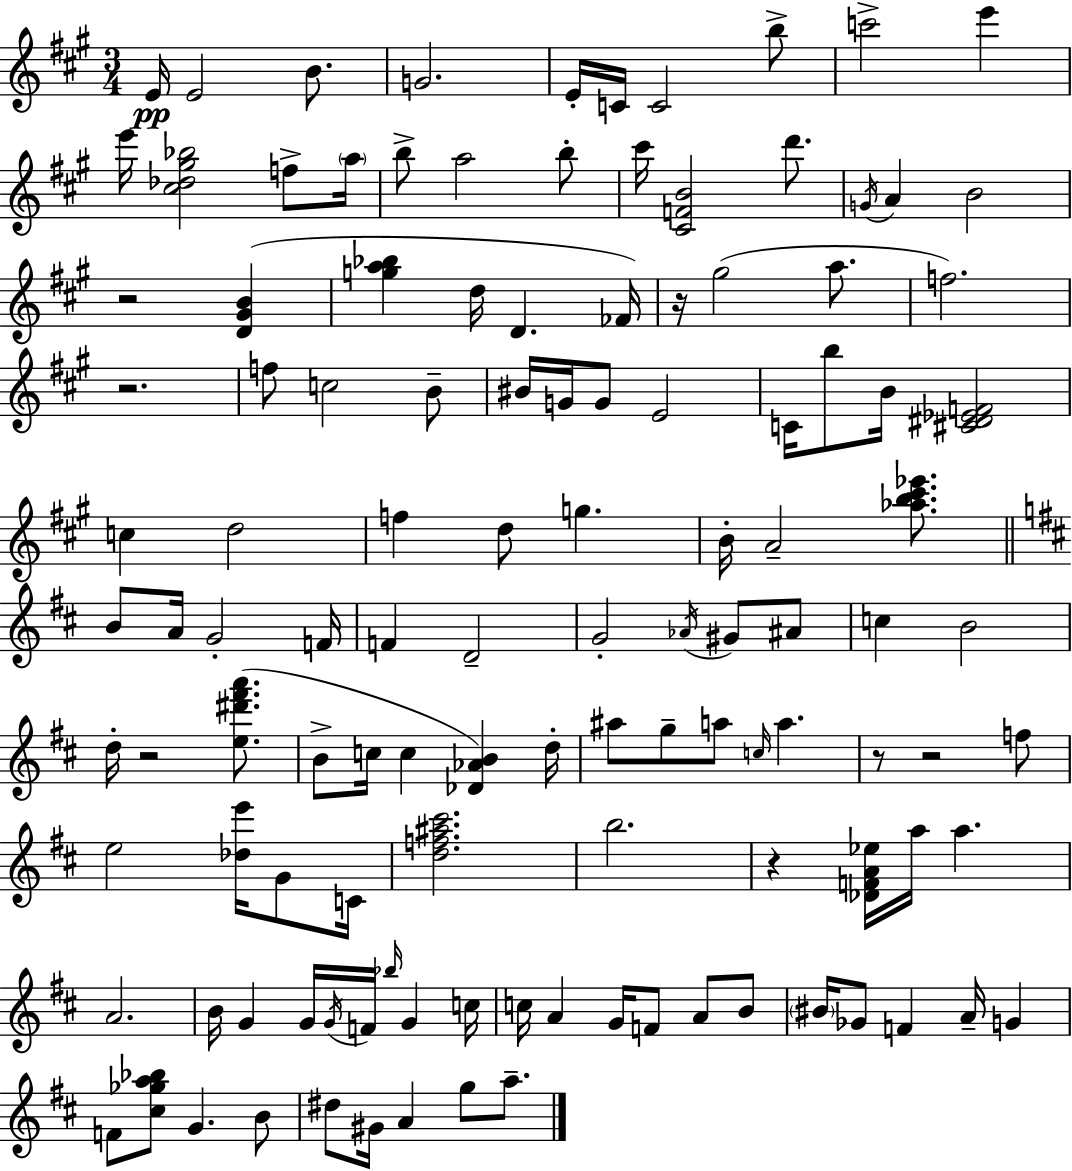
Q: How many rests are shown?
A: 7